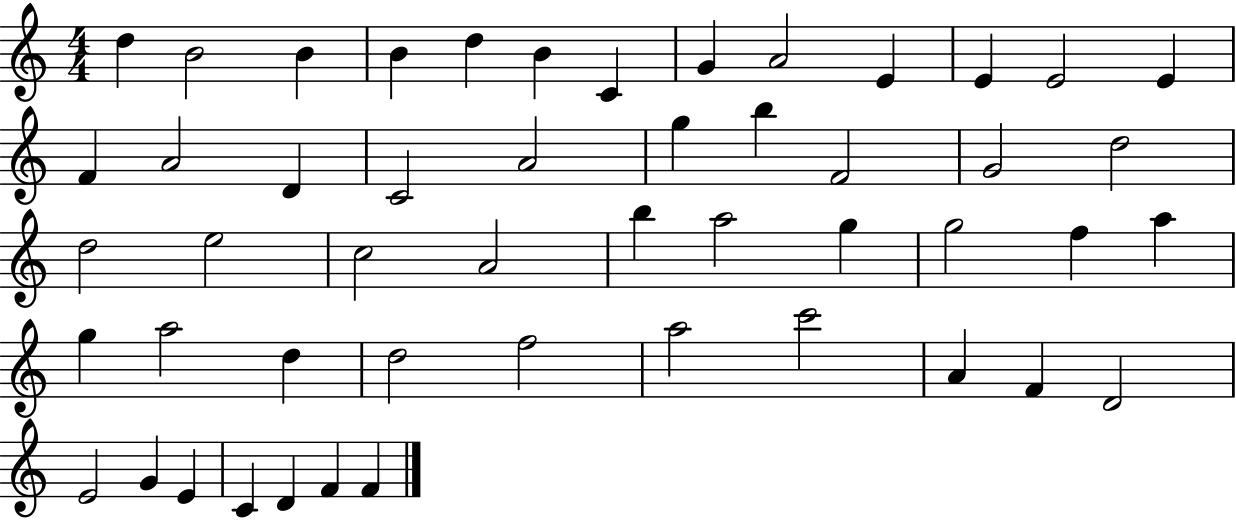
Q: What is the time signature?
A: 4/4